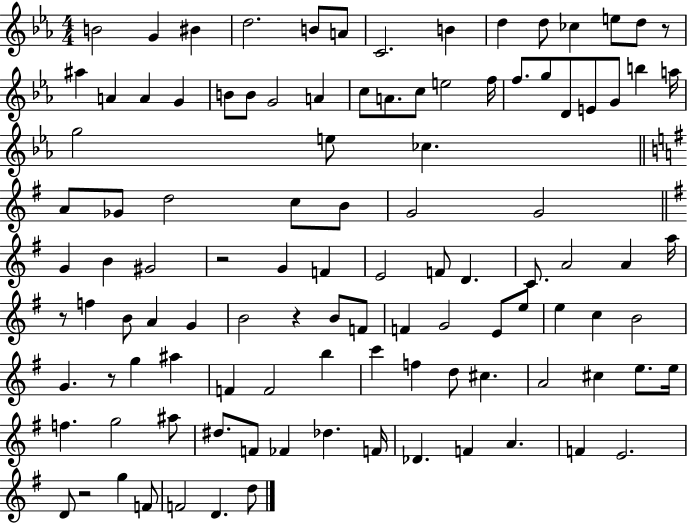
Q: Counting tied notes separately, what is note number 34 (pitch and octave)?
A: G5